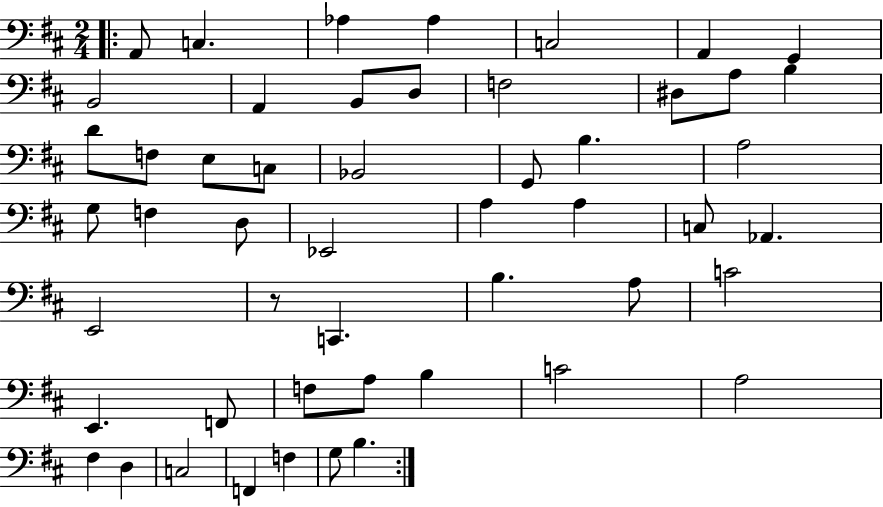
X:1
T:
M:2/4
L:1/8
K:D clef=bass
|: A,, =C,3 | _A,2 _A,2 | =C,4 | A,,2 G,,2 |
B,,4 | A,,2 B,, D, | =F,4 | ^D, A, B,2 |
D =F, E, =C, | _B,,4 | G,, B,3 | A,4 |
G, =F,2 D, | _E,,4 | A,2 A,2 | =C, _A,,3 |
E,,4 | z =C,,3 | B,3 A, | =C4 |
E,,3 =F,, | =F, A, B,2 | =C4 | A,4 |
F,2 D,2 | =C,4 | =F,,2 =F,2 | G, B,3 :|